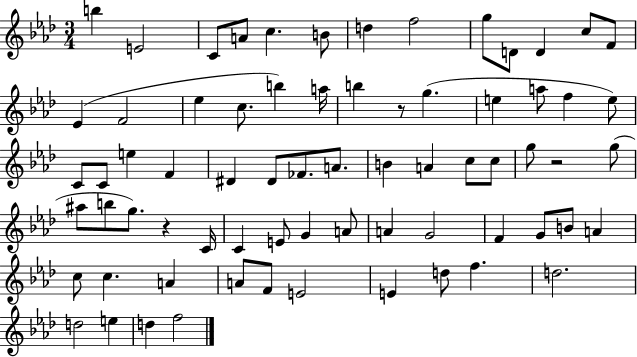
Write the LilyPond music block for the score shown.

{
  \clef treble
  \numericTimeSignature
  \time 3/4
  \key aes \major
  b''4 e'2 | c'8 a'8 c''4. b'8 | d''4 f''2 | g''8 d'8 d'4 c''8 f'8 | \break ees'4( f'2 | ees''4 c''8. b''4) a''16 | b''4 r8 g''4.( | e''4 a''8 f''4 e''8) | \break c'8 c'8 e''4 f'4 | dis'4 dis'8 fes'8. a'8. | b'4 a'4 c''8 c''8 | g''8 r2 g''8( | \break ais''8 b''8 g''8.) r4 c'16 | c'4 e'8 g'4 a'8 | a'4 g'2 | f'4 g'8 b'8 a'4 | \break c''8 c''4. a'4 | a'8 f'8 e'2 | e'4 d''8 f''4. | d''2. | \break d''2 e''4 | d''4 f''2 | \bar "|."
}